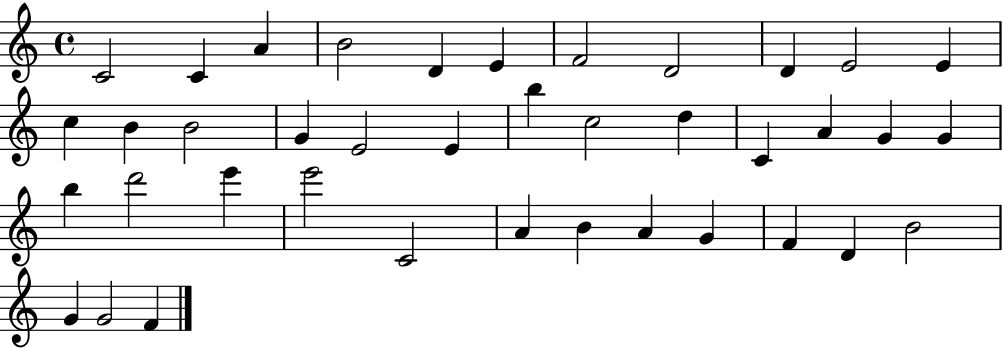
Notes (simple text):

C4/h C4/q A4/q B4/h D4/q E4/q F4/h D4/h D4/q E4/h E4/q C5/q B4/q B4/h G4/q E4/h E4/q B5/q C5/h D5/q C4/q A4/q G4/q G4/q B5/q D6/h E6/q E6/h C4/h A4/q B4/q A4/q G4/q F4/q D4/q B4/h G4/q G4/h F4/q